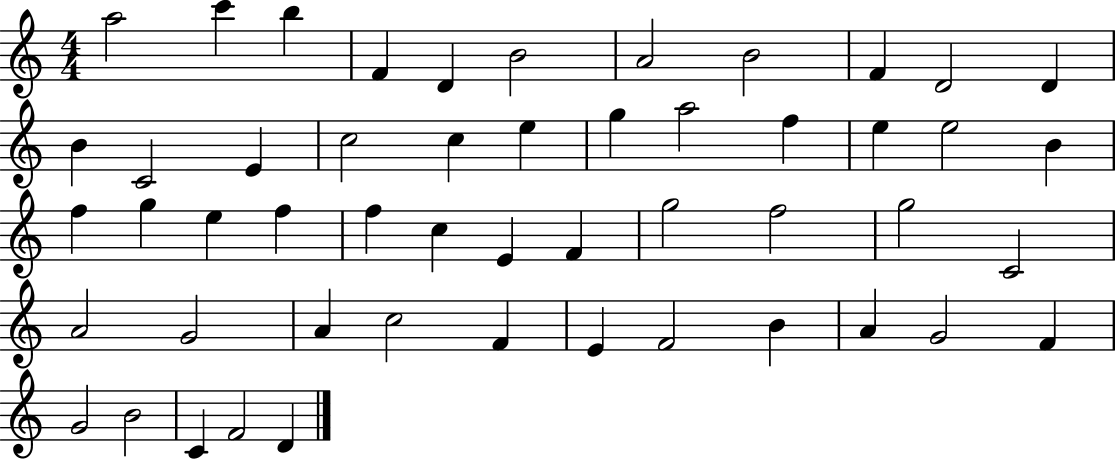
X:1
T:
M:4/4
L:1/8
K:C
a4 c'2 b2 | F2 D2 B4 | A4 B4 | F2 D4 D2 |
B2 C4 E2 | c4 c2 e2 | g2 a4 f2 | e2 e4 B2 |
f2 g2 e2 f2 | f2 c2 E2 F2 | g4 f4 | g4 C4 |
A4 G4 | A2 c4 F2 | E2 F4 B2 | A2 G4 F2 |
G4 B4 | C2 F4 D2 |]